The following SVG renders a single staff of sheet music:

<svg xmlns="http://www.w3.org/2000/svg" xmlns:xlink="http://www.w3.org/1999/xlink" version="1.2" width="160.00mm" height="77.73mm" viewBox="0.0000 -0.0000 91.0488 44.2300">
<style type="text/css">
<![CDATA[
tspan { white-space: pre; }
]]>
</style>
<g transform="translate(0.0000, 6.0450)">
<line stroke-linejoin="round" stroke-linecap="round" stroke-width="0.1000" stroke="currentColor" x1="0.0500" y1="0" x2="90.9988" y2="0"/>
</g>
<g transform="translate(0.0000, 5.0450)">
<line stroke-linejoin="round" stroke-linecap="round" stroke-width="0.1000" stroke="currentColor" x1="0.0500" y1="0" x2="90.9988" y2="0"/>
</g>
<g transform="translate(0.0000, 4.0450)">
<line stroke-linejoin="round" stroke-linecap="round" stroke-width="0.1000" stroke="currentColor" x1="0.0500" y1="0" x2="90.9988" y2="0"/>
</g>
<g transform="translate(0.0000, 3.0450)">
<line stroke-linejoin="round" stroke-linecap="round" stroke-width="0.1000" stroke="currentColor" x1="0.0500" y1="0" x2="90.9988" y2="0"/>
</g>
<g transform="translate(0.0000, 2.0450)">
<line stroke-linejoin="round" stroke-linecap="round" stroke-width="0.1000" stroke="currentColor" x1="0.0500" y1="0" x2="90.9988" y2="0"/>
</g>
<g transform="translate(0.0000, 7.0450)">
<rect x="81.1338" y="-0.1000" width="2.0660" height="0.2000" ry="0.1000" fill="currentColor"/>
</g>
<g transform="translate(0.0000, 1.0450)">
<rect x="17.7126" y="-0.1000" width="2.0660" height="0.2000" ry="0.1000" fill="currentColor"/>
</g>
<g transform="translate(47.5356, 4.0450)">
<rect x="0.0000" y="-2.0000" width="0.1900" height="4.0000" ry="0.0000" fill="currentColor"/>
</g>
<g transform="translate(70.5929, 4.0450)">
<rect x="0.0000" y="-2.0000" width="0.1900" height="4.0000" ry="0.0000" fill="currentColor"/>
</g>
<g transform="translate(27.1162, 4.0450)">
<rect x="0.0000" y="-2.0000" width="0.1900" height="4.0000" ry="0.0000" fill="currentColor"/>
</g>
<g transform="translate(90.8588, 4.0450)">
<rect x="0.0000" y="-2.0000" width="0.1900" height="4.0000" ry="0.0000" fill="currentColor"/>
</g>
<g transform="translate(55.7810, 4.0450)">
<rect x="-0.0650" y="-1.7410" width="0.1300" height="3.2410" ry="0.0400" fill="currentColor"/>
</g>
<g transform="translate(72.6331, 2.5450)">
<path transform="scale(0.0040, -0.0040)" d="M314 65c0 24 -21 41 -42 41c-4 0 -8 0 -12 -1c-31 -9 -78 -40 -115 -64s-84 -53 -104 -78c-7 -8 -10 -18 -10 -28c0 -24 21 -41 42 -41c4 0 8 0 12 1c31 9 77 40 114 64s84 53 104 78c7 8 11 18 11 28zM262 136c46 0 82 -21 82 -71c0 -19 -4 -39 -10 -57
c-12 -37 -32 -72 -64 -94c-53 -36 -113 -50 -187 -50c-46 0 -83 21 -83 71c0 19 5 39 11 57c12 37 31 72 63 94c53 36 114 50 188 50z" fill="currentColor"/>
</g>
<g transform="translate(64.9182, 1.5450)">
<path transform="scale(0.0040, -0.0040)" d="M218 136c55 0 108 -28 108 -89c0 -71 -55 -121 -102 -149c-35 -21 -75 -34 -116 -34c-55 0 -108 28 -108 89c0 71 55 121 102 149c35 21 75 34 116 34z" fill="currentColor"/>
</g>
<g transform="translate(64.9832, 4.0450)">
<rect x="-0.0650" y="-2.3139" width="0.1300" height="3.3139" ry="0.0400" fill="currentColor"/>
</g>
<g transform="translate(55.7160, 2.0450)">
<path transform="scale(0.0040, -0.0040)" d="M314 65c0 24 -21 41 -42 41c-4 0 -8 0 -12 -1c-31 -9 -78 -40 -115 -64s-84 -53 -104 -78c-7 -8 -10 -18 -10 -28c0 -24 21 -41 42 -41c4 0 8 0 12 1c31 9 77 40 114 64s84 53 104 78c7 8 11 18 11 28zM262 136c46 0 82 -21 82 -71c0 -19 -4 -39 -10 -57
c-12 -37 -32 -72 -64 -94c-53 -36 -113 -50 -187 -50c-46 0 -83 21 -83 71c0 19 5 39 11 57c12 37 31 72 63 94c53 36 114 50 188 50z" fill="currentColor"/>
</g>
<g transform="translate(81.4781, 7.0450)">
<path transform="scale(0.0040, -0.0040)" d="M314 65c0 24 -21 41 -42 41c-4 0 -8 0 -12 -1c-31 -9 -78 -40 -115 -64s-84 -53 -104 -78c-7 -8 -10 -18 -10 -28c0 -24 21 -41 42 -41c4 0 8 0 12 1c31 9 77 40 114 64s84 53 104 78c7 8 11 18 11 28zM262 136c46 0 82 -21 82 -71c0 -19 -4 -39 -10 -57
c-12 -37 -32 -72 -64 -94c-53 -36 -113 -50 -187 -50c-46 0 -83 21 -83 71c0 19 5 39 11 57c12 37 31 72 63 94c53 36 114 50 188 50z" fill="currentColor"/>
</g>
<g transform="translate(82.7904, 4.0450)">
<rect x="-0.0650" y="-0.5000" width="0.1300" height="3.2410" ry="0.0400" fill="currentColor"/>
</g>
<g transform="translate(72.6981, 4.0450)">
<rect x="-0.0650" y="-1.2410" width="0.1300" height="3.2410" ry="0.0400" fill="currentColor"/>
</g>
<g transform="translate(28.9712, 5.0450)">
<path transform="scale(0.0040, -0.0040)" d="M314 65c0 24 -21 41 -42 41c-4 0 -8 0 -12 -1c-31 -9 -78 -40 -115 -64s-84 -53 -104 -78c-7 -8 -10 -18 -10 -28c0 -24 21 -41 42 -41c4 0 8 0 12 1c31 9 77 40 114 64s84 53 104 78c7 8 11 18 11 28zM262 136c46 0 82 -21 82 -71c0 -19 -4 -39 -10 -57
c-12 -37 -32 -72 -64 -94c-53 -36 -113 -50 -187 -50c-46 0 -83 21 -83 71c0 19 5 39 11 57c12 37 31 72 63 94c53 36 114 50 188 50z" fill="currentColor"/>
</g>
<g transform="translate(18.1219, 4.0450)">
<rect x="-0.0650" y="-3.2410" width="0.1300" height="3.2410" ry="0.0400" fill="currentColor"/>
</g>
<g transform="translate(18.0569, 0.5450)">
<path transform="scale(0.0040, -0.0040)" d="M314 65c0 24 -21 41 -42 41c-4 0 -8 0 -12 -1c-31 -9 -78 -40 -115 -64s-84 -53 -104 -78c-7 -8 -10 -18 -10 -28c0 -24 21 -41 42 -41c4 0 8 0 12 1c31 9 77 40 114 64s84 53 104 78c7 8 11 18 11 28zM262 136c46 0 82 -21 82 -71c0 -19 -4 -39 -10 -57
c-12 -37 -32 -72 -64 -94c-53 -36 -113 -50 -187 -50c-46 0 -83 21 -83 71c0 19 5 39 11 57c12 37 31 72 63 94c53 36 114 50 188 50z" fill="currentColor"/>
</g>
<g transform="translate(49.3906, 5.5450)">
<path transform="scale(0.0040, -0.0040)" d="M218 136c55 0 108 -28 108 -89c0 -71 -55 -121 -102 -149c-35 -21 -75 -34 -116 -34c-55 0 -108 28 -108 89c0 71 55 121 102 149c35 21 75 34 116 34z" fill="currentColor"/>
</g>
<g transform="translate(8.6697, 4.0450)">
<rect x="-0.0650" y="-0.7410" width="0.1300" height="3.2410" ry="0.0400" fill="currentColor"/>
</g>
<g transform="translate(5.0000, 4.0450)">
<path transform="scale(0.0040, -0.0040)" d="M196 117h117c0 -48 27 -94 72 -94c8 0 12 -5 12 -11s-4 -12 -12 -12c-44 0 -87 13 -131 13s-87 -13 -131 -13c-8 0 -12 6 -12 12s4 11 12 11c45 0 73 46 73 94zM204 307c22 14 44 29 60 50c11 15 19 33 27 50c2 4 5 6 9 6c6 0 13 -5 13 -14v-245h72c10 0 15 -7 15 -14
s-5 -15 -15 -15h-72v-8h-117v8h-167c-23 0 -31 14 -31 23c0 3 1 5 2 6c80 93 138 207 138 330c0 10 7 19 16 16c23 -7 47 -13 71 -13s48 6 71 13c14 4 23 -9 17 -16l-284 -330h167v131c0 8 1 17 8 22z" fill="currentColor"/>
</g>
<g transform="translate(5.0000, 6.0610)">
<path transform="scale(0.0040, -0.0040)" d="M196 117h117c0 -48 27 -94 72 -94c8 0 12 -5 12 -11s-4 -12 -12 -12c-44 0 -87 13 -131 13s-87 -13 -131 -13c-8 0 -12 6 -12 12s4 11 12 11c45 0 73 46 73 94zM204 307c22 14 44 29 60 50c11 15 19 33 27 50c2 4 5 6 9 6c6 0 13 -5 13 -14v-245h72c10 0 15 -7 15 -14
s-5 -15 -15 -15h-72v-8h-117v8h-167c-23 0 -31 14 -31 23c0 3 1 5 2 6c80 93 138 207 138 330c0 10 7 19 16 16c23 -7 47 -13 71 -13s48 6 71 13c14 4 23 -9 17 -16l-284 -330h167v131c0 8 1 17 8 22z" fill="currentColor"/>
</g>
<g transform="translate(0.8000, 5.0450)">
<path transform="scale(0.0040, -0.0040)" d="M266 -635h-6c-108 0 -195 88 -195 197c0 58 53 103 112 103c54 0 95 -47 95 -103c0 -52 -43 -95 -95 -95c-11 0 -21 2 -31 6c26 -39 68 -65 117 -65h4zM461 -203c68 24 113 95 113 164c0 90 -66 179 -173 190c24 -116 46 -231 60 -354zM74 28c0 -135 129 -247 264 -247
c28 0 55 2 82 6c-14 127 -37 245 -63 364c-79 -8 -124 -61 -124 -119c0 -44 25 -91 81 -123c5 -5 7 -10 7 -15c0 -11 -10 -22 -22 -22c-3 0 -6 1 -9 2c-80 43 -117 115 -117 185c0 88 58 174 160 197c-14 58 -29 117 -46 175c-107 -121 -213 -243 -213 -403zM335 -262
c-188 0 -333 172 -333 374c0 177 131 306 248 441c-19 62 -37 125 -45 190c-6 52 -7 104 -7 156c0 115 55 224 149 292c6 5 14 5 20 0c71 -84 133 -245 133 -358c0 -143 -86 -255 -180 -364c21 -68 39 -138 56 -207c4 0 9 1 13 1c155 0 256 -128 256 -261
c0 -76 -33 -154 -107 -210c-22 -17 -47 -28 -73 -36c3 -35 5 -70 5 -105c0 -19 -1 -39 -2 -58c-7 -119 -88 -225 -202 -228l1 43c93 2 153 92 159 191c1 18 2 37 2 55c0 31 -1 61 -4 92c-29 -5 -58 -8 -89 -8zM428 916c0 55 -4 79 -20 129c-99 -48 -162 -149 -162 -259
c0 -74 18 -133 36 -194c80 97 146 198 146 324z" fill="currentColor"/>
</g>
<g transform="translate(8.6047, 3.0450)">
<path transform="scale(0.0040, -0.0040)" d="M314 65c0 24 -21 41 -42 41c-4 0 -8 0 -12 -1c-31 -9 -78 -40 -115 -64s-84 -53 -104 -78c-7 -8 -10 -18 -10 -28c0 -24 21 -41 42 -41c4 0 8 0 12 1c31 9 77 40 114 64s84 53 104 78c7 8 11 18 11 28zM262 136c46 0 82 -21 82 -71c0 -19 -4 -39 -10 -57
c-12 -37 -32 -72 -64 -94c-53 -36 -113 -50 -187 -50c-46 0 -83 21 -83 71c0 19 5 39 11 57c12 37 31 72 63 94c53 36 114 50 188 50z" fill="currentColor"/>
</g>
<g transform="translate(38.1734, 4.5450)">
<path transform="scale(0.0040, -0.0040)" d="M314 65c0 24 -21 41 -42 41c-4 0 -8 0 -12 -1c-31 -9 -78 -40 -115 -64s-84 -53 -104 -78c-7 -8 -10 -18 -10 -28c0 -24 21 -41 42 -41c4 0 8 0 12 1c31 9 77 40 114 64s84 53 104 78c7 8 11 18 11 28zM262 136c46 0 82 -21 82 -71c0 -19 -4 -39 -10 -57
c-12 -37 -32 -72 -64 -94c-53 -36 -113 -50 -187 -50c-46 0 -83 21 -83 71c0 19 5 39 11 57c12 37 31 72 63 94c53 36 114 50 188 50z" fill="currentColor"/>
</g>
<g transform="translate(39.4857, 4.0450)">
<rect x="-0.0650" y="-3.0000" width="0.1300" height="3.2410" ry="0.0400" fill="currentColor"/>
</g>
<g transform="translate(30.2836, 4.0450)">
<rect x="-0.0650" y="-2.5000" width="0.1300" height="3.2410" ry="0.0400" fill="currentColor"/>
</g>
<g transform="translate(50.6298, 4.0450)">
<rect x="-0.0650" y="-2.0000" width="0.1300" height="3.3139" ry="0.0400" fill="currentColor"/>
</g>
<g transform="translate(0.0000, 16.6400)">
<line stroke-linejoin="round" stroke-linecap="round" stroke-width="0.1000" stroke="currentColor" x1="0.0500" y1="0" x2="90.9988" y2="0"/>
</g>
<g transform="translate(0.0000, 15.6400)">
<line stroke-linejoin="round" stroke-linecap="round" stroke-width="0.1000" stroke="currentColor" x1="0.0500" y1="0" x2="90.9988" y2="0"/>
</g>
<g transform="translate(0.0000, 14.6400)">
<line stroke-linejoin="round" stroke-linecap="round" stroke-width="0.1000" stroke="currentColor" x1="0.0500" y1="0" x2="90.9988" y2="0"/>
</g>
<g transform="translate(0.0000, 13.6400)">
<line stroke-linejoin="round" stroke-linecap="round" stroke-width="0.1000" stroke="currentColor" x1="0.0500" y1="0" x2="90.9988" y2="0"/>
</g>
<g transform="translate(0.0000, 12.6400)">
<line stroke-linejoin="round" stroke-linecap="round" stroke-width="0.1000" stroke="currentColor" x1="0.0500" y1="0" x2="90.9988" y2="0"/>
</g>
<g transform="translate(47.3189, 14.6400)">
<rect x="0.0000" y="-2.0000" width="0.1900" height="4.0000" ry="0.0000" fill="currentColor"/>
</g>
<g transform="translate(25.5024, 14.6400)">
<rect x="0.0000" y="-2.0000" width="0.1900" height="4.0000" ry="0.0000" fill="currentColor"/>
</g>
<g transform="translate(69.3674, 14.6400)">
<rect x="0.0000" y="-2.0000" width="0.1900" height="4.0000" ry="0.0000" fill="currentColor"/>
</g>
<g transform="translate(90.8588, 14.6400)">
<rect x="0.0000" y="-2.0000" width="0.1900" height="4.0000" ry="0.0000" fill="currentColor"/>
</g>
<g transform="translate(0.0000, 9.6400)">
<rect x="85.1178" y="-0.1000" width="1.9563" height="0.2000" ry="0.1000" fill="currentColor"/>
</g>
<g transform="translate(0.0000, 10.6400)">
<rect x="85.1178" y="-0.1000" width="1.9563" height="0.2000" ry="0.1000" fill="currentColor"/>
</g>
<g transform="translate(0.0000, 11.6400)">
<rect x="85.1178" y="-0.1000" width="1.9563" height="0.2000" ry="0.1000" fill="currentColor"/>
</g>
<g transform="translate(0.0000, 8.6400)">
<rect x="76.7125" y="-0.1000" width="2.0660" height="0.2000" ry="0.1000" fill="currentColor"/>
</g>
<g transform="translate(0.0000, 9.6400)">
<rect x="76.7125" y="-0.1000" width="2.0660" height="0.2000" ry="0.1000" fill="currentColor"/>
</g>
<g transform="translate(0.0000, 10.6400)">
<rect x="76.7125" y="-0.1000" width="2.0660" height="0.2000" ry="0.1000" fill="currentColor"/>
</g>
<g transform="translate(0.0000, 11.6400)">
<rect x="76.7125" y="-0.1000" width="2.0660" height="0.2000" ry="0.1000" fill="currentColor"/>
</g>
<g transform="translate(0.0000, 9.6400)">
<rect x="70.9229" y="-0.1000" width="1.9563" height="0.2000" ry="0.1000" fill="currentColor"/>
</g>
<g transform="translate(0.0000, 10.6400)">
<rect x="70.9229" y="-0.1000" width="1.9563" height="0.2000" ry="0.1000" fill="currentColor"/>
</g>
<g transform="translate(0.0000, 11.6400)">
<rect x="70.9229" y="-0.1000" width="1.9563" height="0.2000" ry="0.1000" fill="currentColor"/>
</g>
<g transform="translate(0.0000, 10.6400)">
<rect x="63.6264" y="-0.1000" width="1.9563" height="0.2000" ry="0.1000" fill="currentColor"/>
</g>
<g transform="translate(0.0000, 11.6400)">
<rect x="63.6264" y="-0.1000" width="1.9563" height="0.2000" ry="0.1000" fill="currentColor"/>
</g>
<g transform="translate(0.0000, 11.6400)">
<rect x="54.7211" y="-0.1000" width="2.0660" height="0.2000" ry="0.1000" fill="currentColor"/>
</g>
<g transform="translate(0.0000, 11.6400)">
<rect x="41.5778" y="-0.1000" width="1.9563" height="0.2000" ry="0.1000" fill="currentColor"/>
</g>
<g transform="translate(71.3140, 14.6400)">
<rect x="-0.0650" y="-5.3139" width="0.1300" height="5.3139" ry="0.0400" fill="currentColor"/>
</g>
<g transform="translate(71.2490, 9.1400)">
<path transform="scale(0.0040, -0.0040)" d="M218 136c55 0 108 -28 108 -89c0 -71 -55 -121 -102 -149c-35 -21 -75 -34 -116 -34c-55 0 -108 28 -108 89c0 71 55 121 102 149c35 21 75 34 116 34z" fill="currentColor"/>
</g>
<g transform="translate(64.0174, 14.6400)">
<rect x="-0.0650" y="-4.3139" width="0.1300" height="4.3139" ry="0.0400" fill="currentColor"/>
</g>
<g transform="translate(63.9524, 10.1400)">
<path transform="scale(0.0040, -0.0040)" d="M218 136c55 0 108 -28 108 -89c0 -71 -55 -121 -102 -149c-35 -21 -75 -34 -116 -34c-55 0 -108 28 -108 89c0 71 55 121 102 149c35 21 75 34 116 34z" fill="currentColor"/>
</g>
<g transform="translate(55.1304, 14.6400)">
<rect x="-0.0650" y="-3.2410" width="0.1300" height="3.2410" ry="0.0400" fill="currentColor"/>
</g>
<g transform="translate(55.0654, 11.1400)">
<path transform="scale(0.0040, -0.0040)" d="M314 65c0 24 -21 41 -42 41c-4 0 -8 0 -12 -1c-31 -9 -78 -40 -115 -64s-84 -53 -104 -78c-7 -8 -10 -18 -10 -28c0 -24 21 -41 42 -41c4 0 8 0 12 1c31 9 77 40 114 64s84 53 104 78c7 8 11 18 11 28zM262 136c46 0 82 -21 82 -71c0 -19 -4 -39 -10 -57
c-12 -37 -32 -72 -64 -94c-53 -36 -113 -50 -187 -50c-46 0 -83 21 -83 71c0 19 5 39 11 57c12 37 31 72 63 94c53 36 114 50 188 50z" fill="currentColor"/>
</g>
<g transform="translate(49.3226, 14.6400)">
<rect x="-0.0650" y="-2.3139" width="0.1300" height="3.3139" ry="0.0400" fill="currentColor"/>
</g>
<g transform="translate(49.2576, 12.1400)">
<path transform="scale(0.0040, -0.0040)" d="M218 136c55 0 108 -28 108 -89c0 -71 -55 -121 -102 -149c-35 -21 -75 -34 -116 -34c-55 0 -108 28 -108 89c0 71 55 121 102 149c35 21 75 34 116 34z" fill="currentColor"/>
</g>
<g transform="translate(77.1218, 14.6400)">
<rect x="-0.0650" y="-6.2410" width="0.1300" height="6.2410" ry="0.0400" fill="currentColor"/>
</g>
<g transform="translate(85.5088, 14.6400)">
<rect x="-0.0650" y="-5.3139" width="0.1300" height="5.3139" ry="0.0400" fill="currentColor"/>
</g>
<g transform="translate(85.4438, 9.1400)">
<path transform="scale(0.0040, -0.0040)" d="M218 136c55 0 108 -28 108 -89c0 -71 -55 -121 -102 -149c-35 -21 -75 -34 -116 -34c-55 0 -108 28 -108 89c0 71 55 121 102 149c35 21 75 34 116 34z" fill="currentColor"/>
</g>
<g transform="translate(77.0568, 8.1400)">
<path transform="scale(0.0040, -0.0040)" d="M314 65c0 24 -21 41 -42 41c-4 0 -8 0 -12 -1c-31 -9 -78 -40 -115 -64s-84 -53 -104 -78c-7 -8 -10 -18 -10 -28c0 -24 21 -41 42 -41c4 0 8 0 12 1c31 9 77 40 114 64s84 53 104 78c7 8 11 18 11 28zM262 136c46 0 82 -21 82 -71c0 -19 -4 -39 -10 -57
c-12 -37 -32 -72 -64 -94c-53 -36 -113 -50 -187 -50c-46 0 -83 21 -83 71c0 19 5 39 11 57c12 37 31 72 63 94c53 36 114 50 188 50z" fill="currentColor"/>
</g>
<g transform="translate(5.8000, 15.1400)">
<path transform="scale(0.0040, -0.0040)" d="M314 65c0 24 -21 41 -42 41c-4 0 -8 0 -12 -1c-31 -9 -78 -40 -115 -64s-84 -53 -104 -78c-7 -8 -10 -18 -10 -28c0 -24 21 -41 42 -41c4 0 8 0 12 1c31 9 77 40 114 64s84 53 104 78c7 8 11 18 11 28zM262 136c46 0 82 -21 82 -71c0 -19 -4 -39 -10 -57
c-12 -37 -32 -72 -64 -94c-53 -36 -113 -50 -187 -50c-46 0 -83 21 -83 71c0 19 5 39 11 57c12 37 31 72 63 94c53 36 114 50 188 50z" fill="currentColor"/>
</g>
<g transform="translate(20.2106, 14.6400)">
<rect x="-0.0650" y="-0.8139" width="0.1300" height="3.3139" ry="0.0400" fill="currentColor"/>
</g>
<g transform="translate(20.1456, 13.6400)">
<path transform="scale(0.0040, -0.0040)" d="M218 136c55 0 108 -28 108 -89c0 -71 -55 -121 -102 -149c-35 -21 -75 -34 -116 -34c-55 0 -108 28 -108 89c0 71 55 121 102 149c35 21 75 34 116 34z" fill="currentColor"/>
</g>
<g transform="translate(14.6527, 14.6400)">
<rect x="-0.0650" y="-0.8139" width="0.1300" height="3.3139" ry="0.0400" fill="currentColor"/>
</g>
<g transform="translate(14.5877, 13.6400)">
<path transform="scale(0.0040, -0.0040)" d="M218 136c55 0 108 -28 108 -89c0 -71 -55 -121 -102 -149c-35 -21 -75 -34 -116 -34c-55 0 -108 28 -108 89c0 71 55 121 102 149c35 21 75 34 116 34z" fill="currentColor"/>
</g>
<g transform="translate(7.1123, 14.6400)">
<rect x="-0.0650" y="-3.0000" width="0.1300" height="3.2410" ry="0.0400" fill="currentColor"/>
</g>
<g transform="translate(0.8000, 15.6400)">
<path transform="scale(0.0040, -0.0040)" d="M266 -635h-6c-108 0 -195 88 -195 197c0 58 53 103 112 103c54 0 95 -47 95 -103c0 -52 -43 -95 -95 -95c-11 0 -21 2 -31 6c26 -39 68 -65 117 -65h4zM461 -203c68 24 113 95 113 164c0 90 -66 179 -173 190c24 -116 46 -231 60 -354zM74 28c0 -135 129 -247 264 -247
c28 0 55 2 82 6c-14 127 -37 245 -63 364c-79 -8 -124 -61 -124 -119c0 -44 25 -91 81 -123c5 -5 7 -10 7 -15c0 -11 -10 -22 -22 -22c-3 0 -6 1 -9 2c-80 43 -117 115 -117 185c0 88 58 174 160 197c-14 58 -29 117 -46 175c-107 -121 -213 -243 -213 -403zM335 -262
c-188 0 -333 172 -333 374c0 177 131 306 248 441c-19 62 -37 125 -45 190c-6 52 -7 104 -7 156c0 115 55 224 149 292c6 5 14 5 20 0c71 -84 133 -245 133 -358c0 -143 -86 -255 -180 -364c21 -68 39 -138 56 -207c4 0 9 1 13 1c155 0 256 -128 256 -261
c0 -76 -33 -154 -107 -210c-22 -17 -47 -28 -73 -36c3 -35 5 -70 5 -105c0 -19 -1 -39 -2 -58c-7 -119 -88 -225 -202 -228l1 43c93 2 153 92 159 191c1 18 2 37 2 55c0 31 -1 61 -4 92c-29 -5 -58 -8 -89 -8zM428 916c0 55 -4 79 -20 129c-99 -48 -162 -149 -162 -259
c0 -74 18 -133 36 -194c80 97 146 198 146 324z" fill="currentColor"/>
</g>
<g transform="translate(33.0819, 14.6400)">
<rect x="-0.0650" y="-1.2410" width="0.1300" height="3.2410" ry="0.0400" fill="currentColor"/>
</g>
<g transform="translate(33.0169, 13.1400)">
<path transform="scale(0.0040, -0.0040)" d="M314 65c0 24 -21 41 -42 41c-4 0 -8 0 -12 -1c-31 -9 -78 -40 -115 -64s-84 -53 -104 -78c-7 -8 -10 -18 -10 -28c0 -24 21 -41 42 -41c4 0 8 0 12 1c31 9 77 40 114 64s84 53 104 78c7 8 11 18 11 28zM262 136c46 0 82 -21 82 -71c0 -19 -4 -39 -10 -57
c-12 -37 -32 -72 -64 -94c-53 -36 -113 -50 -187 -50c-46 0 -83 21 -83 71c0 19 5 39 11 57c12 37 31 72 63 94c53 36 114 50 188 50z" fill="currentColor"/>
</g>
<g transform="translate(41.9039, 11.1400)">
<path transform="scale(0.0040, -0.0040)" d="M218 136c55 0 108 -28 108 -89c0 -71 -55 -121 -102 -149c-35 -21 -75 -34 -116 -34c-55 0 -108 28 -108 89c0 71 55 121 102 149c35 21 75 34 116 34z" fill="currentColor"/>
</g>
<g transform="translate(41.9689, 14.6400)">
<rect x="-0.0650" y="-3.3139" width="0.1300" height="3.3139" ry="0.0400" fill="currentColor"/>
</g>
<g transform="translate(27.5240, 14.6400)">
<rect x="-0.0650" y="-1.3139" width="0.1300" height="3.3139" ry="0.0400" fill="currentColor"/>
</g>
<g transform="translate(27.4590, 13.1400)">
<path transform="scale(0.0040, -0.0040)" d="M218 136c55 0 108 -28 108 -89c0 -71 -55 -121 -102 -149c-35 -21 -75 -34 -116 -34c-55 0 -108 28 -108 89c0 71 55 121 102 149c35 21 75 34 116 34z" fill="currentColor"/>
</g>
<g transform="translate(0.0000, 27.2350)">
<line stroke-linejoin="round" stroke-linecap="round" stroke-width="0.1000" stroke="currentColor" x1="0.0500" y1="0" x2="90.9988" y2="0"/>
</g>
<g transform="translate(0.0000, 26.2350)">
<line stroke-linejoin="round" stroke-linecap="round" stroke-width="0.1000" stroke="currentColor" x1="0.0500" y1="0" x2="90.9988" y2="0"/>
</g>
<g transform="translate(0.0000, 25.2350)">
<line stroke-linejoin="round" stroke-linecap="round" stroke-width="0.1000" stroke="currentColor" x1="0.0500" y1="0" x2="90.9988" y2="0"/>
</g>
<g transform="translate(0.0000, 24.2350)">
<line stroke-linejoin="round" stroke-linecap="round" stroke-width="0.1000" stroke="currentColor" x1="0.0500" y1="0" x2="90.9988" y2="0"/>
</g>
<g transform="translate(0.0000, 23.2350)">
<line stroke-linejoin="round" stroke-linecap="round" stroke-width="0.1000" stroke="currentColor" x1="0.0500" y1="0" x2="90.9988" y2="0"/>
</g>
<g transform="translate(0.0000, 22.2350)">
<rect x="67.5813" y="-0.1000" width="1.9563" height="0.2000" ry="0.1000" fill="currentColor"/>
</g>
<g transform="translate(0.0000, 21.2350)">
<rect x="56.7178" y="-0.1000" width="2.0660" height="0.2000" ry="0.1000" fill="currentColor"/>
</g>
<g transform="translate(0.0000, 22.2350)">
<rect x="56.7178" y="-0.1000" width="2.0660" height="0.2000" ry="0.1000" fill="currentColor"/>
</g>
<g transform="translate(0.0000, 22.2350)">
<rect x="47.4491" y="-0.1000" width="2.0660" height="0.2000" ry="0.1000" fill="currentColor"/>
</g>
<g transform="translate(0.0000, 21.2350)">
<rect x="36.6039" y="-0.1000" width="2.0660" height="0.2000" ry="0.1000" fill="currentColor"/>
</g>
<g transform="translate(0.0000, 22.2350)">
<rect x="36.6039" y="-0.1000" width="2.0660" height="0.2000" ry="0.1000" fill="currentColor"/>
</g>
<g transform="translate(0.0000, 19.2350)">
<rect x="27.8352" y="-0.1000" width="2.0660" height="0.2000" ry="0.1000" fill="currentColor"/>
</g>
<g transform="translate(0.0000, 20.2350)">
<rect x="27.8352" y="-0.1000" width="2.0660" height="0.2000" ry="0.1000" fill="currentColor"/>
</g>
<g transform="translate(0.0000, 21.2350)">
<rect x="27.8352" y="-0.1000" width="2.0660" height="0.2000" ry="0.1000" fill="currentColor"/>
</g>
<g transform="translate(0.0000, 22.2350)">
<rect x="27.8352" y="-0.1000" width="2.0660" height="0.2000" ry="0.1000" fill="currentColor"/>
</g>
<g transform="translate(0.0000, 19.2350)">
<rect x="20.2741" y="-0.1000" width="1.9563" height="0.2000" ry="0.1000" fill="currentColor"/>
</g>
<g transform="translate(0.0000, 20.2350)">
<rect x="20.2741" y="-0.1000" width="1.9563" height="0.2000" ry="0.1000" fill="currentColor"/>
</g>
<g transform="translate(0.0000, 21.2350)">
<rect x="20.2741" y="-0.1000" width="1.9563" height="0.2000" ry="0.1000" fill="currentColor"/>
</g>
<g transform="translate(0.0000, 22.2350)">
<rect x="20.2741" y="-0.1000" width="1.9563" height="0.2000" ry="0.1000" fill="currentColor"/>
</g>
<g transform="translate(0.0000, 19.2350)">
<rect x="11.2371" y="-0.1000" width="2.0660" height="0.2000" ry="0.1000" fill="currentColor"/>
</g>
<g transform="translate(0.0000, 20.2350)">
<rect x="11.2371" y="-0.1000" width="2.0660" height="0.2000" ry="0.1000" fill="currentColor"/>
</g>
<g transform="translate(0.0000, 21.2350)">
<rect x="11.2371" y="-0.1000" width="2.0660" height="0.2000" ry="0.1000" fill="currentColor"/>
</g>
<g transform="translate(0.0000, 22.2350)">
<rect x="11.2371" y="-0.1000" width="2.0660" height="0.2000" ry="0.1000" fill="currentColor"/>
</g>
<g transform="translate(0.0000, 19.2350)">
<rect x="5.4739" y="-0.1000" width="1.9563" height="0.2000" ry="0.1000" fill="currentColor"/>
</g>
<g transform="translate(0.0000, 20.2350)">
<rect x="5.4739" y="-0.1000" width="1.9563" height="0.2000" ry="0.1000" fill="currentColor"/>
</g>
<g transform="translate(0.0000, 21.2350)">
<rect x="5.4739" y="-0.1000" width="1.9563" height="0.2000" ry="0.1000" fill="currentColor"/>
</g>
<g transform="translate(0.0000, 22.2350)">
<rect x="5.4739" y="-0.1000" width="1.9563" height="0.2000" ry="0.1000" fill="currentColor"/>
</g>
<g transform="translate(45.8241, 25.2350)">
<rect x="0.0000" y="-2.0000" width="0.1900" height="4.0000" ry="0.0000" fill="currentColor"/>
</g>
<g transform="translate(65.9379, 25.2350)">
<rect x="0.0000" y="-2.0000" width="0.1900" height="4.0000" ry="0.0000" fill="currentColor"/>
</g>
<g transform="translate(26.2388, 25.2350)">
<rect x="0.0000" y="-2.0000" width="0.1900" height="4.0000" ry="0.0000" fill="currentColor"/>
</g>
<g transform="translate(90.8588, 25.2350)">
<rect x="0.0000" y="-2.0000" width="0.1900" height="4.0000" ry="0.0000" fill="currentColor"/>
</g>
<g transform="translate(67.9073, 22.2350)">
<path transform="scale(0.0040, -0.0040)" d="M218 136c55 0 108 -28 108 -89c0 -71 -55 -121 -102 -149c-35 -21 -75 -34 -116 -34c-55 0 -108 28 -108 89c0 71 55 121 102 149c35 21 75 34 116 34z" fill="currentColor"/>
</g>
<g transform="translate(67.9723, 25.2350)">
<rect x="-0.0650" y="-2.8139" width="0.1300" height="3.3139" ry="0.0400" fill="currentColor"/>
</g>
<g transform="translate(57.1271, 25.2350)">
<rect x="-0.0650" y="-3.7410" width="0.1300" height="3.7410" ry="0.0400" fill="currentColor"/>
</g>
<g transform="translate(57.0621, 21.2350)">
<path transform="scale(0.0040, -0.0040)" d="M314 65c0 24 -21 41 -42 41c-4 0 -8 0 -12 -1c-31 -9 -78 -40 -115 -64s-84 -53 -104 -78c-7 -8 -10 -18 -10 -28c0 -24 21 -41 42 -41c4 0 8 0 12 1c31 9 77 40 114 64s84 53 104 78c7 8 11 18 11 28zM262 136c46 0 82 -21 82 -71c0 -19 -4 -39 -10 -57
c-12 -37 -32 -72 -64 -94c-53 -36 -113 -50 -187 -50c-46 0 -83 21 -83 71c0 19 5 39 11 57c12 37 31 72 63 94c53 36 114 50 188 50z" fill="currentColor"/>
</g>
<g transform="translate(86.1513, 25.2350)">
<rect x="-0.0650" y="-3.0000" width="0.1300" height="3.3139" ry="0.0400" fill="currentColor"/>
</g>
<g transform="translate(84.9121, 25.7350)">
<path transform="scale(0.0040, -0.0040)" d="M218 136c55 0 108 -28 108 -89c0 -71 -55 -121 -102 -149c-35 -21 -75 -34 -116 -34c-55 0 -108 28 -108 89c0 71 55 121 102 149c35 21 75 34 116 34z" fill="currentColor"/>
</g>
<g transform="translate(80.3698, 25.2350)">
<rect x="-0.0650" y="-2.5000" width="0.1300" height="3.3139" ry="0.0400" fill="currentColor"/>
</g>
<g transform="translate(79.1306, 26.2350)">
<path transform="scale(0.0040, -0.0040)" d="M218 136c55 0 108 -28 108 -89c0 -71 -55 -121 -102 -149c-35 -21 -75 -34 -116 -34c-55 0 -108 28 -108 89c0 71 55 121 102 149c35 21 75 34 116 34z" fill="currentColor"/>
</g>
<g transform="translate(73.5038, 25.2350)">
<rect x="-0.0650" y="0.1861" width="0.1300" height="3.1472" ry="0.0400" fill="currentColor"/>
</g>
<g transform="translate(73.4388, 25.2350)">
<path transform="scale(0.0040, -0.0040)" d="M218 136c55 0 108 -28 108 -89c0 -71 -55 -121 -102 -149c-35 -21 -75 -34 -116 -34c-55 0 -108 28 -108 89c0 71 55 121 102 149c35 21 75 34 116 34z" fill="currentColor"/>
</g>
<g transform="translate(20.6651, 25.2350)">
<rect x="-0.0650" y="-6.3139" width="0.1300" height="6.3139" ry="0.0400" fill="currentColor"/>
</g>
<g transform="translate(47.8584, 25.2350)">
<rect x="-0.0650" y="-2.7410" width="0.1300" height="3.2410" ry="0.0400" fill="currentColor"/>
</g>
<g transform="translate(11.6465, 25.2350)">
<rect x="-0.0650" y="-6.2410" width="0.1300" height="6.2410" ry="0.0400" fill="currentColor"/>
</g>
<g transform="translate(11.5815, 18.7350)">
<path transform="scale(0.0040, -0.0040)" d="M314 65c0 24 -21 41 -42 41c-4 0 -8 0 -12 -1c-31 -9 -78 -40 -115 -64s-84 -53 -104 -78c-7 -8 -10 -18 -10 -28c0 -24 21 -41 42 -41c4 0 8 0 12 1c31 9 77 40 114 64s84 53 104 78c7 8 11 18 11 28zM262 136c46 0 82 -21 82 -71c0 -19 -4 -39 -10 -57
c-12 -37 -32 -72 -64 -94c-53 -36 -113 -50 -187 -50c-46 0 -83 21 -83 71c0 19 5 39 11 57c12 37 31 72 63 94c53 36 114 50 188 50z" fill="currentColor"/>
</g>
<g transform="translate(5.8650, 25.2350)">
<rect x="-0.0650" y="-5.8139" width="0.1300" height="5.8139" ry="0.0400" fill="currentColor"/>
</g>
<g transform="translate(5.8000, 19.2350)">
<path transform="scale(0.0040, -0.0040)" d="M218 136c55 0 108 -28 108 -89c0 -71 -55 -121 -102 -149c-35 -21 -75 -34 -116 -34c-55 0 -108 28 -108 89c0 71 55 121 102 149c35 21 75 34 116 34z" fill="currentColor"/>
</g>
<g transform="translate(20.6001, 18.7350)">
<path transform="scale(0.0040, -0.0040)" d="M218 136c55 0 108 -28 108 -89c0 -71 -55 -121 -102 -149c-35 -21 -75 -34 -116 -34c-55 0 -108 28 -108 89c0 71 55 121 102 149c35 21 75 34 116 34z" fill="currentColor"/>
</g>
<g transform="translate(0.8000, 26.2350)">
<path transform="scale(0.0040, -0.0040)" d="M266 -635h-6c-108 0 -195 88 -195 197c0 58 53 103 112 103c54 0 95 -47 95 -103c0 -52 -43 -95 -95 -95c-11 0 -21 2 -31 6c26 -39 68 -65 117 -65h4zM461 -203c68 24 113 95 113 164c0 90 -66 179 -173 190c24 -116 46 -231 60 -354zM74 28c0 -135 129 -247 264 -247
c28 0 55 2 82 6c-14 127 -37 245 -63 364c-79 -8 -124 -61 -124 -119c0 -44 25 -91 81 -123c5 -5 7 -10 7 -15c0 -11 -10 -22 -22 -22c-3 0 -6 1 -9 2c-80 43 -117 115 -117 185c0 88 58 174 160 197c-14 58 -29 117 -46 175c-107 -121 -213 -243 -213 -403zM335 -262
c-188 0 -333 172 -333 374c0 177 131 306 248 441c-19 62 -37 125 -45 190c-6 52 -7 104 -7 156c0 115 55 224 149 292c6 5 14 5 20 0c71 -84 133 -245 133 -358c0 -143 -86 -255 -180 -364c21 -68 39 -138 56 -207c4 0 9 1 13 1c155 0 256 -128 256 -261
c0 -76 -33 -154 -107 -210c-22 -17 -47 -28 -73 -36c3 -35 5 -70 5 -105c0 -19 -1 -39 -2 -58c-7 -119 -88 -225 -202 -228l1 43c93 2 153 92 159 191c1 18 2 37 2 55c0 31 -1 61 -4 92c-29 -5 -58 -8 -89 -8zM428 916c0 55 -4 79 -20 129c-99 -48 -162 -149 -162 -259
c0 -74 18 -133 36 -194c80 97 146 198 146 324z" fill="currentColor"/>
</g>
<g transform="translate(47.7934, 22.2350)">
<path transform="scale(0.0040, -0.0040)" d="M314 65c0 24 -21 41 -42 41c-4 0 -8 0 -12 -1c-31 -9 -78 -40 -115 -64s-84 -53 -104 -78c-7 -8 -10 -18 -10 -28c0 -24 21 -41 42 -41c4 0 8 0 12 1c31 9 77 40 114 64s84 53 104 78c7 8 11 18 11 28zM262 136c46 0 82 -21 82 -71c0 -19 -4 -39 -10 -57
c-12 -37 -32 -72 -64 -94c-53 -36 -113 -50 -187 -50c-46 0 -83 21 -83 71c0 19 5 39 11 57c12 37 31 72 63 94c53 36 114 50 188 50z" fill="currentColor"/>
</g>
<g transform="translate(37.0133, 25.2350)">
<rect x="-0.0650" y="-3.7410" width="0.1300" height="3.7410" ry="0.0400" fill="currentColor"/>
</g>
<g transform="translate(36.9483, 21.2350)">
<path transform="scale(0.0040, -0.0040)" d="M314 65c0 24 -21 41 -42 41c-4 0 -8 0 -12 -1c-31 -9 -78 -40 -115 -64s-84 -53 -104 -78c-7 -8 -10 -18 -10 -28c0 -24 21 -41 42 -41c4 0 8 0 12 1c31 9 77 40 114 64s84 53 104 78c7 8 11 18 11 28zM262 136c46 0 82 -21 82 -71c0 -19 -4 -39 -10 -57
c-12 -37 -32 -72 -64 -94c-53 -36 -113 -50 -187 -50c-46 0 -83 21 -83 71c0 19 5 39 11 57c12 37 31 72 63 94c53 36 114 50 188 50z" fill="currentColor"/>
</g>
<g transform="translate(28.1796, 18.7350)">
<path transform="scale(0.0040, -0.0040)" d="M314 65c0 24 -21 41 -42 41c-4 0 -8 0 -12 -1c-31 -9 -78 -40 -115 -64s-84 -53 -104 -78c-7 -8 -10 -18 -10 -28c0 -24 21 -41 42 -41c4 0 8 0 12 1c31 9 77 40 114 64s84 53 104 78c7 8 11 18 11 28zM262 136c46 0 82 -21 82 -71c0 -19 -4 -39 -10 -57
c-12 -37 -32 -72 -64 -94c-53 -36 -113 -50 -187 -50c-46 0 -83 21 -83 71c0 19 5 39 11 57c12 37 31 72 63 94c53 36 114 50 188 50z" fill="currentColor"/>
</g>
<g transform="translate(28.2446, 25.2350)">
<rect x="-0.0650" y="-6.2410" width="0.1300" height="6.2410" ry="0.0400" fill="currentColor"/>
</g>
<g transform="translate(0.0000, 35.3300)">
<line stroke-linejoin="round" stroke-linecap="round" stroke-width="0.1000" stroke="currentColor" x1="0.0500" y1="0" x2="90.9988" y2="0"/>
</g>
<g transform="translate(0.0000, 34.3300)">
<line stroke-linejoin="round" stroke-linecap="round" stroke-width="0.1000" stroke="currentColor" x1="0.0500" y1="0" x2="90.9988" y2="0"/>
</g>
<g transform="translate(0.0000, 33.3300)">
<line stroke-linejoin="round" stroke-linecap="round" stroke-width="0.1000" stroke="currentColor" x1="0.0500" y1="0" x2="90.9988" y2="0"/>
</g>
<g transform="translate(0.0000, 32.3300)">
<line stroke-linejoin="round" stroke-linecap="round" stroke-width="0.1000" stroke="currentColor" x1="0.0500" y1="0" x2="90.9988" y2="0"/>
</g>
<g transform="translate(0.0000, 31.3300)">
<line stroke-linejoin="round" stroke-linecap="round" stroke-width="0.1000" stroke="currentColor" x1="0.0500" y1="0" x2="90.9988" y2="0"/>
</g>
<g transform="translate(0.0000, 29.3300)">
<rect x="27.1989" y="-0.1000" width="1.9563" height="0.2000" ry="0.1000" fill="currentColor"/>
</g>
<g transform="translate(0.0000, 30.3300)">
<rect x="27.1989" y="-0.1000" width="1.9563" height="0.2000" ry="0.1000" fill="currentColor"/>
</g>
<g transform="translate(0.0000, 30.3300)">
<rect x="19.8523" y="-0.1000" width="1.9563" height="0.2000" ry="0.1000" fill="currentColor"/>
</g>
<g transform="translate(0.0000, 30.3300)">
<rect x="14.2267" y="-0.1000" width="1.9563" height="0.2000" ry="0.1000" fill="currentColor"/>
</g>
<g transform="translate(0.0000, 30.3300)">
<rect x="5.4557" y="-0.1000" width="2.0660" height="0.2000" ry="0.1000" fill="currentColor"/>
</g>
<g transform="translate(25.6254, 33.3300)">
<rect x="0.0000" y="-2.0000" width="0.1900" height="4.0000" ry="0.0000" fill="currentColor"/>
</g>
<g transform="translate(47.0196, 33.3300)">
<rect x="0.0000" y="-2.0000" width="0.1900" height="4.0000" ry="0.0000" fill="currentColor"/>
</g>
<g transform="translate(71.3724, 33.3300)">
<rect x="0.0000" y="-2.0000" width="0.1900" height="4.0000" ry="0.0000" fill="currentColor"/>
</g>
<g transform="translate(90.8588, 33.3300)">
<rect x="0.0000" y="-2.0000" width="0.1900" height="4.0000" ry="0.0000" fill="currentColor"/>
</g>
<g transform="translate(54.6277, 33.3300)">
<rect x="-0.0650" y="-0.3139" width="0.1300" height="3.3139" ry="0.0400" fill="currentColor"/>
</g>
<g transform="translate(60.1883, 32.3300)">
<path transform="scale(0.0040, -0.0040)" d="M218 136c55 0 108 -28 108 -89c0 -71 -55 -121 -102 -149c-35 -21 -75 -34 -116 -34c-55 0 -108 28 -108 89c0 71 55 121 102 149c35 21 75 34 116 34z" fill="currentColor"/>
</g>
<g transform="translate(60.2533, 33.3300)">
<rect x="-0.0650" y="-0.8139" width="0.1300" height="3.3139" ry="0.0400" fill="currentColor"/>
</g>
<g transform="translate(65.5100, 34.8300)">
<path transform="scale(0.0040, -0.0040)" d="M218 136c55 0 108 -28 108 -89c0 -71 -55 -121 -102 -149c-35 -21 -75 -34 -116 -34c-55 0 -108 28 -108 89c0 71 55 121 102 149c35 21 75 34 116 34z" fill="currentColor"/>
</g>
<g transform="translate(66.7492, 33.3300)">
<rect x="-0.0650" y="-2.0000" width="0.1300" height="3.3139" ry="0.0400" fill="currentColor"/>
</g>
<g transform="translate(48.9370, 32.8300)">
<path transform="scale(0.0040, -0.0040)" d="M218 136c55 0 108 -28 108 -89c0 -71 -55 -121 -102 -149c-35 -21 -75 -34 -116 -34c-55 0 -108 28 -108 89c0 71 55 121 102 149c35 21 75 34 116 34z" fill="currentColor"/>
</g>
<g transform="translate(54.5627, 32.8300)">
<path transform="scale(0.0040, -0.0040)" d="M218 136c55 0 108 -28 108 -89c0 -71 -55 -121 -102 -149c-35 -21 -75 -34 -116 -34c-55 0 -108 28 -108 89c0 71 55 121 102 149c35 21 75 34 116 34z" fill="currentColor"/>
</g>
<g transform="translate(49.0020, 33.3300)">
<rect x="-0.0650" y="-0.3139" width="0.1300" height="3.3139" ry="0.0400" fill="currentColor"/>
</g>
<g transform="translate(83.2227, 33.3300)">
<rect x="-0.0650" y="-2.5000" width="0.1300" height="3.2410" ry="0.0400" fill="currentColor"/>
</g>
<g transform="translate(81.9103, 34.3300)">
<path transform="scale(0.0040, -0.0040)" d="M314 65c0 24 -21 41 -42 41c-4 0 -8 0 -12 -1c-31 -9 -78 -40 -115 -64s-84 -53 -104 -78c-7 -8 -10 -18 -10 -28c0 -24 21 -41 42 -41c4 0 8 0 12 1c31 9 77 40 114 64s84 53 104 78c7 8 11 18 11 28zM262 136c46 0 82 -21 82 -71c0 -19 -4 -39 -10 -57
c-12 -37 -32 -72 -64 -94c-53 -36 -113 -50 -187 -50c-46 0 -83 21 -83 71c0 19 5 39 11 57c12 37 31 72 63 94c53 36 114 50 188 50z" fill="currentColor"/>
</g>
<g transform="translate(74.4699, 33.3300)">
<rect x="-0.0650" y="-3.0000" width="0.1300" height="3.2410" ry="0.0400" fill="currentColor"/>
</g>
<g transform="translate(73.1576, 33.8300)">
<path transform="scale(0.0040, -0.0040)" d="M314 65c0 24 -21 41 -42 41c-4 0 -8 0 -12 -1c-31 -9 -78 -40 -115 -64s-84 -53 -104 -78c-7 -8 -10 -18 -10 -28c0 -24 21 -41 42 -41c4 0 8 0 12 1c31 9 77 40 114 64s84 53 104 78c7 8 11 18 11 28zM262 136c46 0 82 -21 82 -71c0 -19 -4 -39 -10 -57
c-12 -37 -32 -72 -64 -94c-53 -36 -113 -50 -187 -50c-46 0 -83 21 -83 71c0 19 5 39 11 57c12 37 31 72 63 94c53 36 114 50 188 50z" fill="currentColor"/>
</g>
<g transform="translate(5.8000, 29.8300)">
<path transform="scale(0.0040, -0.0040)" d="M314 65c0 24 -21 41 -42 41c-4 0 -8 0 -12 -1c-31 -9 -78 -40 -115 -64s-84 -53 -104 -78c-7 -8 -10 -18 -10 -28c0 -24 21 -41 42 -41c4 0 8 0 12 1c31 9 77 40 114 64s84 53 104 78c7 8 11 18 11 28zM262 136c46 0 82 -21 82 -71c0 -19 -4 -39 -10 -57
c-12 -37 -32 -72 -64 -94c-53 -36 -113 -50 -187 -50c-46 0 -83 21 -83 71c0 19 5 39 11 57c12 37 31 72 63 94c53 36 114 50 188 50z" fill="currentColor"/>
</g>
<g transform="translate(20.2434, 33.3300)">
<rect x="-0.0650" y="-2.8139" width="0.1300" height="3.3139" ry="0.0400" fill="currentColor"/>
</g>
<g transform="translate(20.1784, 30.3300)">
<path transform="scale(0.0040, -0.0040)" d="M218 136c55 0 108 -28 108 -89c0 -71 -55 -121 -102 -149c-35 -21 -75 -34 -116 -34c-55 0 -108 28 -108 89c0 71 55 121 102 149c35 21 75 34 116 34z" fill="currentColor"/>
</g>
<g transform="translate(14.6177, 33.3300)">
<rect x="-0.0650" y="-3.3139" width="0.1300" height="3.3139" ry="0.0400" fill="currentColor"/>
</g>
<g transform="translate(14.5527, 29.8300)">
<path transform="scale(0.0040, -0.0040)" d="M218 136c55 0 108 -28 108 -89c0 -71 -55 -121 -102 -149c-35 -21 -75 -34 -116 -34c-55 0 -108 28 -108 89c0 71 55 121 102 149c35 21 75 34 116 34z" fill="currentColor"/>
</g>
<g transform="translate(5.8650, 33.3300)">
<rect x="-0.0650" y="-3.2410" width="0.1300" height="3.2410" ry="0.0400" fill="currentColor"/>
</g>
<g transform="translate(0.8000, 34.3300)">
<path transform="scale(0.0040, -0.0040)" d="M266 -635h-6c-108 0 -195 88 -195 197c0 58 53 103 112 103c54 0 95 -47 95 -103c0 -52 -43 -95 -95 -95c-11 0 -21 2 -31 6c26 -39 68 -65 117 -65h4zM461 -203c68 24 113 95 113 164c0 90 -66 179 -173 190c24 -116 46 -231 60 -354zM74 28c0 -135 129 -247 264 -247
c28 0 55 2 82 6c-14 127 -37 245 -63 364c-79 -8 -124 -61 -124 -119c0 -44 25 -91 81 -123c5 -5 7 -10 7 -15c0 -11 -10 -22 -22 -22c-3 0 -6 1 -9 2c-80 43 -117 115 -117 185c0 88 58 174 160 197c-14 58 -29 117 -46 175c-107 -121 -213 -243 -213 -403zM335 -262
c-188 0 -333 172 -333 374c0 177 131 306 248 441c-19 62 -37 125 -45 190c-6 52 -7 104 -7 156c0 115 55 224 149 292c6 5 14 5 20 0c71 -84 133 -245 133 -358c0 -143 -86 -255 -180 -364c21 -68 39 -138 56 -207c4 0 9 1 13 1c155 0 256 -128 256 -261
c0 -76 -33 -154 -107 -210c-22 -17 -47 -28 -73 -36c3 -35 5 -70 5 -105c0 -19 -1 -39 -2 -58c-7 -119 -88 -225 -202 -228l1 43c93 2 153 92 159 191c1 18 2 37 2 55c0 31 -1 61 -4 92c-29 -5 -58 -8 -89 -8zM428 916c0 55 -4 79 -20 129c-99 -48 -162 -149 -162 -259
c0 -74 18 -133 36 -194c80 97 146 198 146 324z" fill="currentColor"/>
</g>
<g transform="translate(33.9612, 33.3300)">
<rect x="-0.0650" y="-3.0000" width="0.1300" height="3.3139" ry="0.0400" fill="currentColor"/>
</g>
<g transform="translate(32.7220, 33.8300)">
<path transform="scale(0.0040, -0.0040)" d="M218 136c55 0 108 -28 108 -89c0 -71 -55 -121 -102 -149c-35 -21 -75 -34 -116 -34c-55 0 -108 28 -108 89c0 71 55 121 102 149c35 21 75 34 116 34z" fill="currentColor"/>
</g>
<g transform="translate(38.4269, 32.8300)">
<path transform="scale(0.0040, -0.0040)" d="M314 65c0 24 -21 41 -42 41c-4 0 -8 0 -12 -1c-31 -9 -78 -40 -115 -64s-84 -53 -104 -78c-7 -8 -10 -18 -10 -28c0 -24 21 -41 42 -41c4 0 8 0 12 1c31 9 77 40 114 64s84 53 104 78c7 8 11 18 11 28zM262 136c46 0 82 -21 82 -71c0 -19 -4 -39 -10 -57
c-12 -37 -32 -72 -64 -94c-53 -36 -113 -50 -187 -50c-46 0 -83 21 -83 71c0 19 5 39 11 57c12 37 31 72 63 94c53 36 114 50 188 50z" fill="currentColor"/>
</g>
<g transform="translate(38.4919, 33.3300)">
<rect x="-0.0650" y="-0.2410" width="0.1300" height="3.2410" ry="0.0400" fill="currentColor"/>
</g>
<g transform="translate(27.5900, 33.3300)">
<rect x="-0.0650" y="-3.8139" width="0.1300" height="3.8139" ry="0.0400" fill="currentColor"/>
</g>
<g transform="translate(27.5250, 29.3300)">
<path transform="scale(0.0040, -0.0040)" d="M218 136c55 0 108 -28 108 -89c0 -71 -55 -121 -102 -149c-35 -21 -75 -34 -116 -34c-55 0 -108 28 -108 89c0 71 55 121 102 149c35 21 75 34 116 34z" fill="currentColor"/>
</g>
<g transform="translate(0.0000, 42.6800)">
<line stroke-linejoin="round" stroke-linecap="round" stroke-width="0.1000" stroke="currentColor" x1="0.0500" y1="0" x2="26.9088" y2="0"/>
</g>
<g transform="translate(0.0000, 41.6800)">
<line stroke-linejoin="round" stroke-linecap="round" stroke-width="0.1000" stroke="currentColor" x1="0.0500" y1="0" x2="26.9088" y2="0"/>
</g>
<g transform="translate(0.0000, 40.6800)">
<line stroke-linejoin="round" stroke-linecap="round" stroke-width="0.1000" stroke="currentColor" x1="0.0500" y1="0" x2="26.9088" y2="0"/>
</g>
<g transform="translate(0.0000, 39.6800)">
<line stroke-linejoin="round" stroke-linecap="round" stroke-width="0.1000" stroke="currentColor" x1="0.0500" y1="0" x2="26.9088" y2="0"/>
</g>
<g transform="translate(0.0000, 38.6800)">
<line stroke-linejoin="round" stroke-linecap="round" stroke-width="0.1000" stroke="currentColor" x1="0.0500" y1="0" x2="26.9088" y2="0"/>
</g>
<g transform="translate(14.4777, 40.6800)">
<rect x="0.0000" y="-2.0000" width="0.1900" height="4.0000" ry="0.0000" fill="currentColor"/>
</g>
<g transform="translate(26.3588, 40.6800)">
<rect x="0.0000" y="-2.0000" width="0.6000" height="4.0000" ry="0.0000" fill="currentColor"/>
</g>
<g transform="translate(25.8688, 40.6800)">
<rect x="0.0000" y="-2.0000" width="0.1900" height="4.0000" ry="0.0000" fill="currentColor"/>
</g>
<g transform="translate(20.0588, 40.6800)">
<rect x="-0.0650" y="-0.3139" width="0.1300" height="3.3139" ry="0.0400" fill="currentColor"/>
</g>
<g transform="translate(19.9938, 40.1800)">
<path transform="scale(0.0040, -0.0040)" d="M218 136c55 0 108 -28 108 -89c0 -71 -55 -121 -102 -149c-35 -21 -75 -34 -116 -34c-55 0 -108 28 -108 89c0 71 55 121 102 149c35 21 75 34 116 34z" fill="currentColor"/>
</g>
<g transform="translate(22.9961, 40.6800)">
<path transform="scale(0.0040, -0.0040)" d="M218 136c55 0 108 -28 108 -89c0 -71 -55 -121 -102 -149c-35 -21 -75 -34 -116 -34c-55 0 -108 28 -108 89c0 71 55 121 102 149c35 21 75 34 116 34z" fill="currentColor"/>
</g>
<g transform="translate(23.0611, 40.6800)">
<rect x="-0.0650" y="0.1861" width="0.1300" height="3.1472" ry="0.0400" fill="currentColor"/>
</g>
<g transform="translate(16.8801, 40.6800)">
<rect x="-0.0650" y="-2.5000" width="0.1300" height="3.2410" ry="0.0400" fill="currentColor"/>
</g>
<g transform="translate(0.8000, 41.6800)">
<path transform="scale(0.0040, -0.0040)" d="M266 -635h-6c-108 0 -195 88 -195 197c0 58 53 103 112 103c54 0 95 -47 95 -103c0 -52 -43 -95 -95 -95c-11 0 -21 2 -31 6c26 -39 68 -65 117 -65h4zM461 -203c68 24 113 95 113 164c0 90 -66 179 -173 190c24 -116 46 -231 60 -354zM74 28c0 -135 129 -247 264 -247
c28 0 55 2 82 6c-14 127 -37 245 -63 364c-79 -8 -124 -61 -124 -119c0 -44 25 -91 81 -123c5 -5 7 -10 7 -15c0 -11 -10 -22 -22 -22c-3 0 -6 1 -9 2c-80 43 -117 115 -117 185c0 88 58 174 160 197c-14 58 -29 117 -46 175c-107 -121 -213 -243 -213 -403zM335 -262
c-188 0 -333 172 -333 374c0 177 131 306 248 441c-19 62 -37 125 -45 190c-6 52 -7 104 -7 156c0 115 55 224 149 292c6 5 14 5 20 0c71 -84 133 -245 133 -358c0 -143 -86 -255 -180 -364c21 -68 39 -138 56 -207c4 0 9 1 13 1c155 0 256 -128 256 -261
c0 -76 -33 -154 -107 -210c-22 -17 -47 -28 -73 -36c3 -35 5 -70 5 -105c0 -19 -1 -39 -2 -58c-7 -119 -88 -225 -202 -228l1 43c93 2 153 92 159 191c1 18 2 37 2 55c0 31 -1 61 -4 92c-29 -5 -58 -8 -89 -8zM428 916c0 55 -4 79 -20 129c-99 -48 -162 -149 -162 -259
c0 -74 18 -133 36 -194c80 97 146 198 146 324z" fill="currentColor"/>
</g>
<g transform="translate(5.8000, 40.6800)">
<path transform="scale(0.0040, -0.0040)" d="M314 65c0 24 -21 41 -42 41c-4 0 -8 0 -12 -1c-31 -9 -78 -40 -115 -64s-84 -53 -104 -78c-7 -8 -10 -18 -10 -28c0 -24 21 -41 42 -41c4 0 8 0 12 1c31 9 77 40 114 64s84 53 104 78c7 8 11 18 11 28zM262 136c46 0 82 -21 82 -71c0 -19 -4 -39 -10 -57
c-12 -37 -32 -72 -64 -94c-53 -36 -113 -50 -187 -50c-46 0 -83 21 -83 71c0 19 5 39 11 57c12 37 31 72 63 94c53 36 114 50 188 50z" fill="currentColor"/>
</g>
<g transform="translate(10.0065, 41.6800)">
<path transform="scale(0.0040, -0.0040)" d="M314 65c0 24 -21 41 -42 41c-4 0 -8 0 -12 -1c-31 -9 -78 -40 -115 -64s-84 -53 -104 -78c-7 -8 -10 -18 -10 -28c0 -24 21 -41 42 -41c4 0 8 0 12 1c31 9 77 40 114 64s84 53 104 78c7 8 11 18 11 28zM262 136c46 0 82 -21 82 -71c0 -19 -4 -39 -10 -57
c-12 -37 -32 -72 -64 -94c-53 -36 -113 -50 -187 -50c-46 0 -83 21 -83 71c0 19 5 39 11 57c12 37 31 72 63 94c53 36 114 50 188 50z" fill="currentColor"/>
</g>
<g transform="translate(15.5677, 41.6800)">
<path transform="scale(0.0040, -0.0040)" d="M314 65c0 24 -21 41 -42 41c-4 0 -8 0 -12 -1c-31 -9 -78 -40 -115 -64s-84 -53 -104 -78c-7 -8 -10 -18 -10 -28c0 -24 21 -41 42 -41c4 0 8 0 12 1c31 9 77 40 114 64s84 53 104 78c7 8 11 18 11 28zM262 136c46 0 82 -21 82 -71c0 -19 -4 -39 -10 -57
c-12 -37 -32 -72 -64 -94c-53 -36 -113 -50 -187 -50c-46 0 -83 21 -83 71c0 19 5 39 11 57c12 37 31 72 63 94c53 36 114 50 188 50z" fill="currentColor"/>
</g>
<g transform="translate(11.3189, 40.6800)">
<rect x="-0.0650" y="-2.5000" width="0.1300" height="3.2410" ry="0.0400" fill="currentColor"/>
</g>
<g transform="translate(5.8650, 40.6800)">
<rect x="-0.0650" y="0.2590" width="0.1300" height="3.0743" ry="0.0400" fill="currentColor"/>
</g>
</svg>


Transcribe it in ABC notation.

X:1
T:
M:4/4
L:1/8
K:C
d4 b4 | G4 A4 | F2 f4 g2 | e4 C4 |
A4 d2 d2 | e2 e4 b2 | g2 b4 d'2 | f'2 a'4 f'2 |
g'2 a'4 a'2 | a'4 c'4 | a4 c'4 | a2 B2 G2 A2 |
b4 b2 a2 | c'2 A2 c4 | c2 c2 d2 F2 | A4 G4 |
B4 G4 | G4 c2 B2 |]